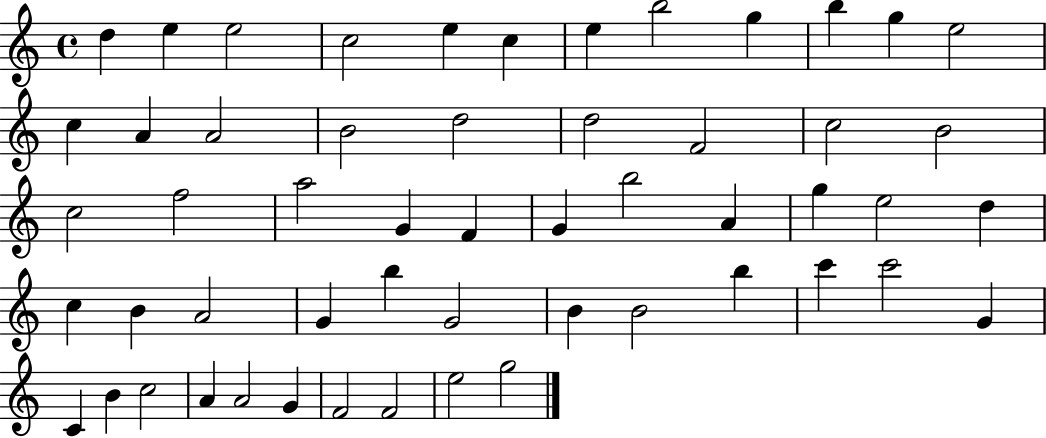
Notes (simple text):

D5/q E5/q E5/h C5/h E5/q C5/q E5/q B5/h G5/q B5/q G5/q E5/h C5/q A4/q A4/h B4/h D5/h D5/h F4/h C5/h B4/h C5/h F5/h A5/h G4/q F4/q G4/q B5/h A4/q G5/q E5/h D5/q C5/q B4/q A4/h G4/q B5/q G4/h B4/q B4/h B5/q C6/q C6/h G4/q C4/q B4/q C5/h A4/q A4/h G4/q F4/h F4/h E5/h G5/h